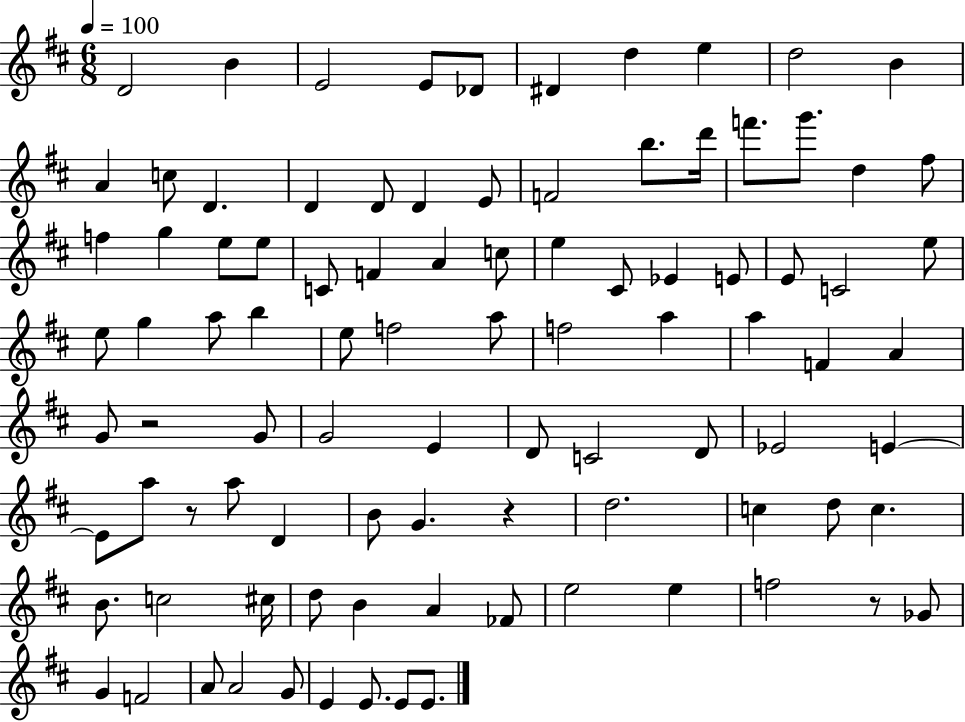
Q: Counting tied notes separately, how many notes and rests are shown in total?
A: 94